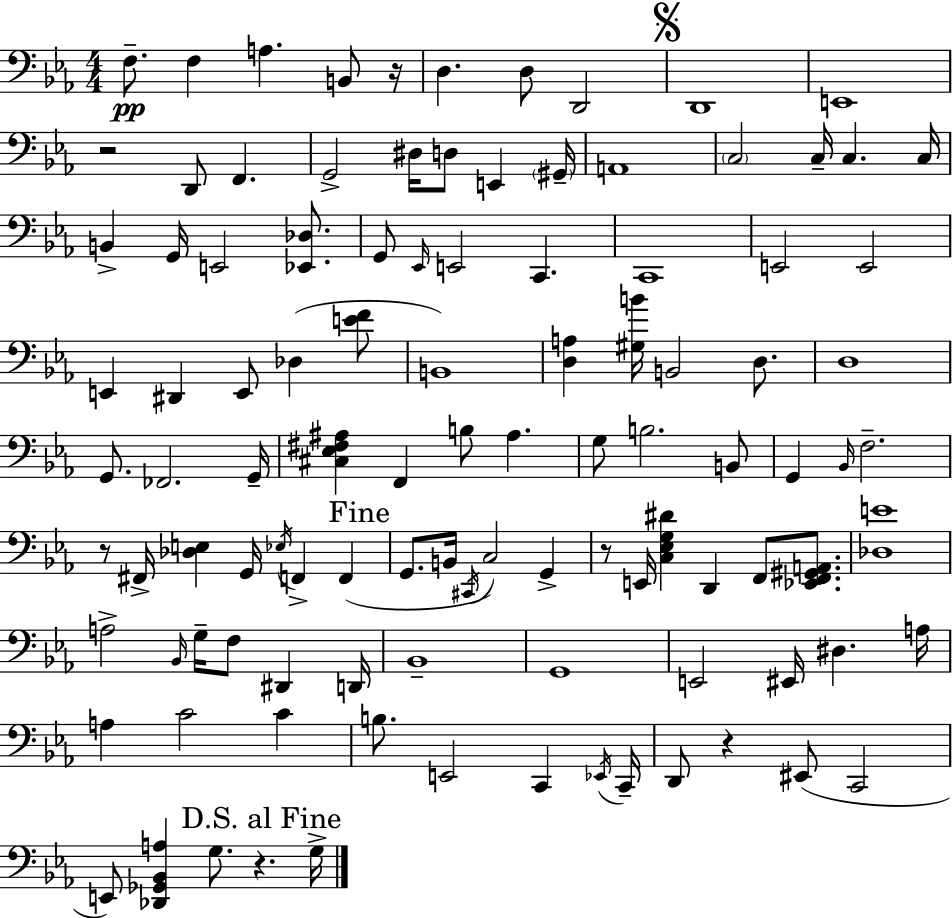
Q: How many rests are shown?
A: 6